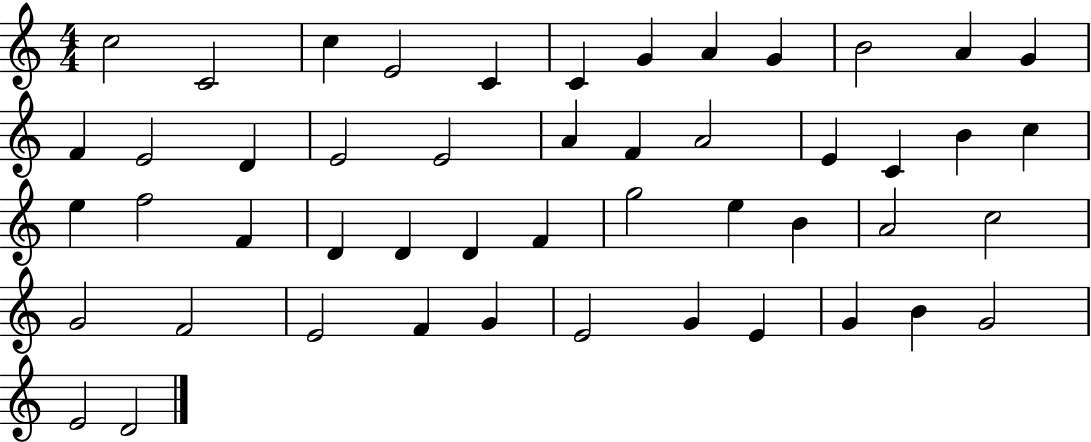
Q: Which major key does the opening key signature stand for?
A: C major